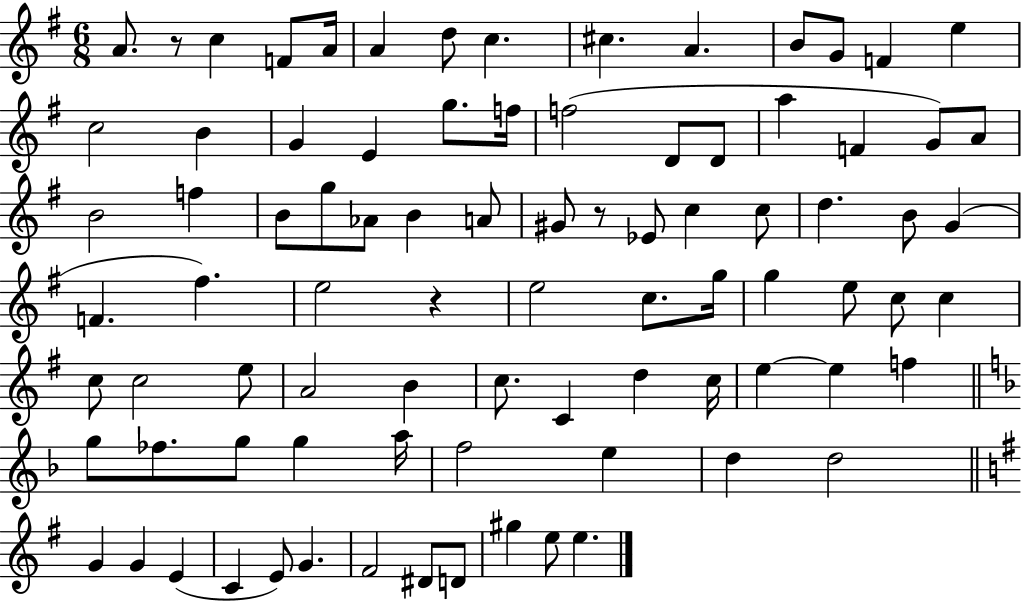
A4/e. R/e C5/q F4/e A4/s A4/q D5/e C5/q. C#5/q. A4/q. B4/e G4/e F4/q E5/q C5/h B4/q G4/q E4/q G5/e. F5/s F5/h D4/e D4/e A5/q F4/q G4/e A4/e B4/h F5/q B4/e G5/e Ab4/e B4/q A4/e G#4/e R/e Eb4/e C5/q C5/e D5/q. B4/e G4/q F4/q. F#5/q. E5/h R/q E5/h C5/e. G5/s G5/q E5/e C5/e C5/q C5/e C5/h E5/e A4/h B4/q C5/e. C4/q D5/q C5/s E5/q E5/q F5/q G5/e Fb5/e. G5/e G5/q A5/s F5/h E5/q D5/q D5/h G4/q G4/q E4/q C4/q E4/e G4/q. F#4/h D#4/e D4/e G#5/q E5/e E5/q.